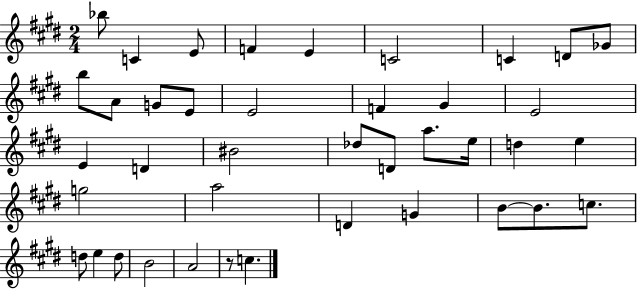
X:1
T:
M:2/4
L:1/8
K:E
_b =C2 E | =F2 E2 | =C4 | =C2 =D _G |
b A =G E | E4 | =F2 G2 | E4 |
E2 =D2 | ^B4 | _d =D a3/2 e/2 | =d2 e2 |
=g4 | a4 | =D2 =G2 | B- B3/2 =c3/2 |
=d e2 =d | B4 | A4 | z =c3 |]